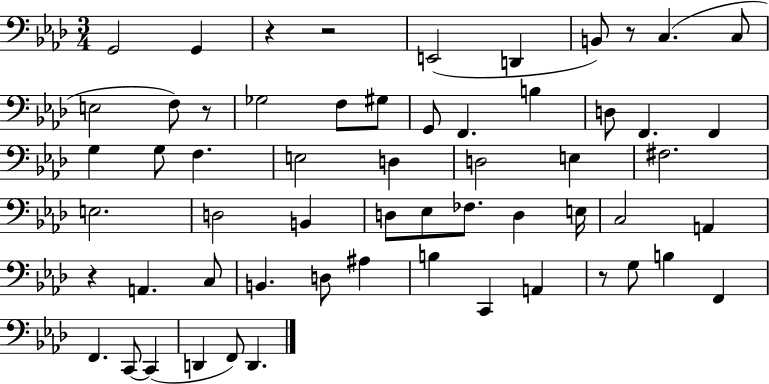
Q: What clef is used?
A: bass